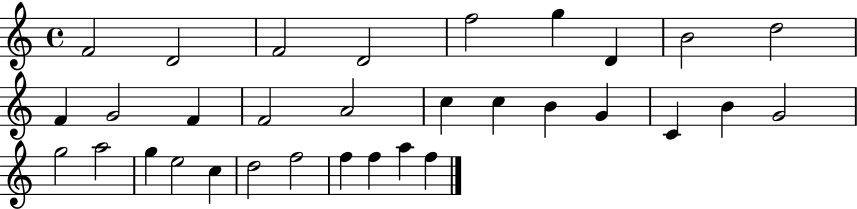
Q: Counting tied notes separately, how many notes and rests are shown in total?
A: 32